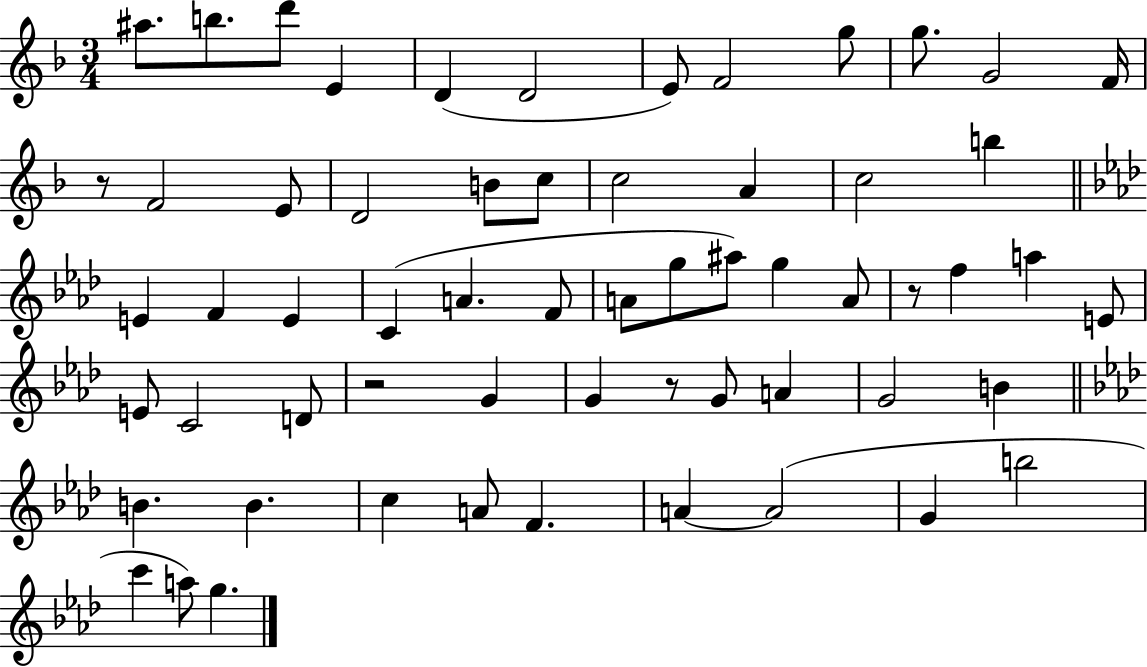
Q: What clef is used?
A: treble